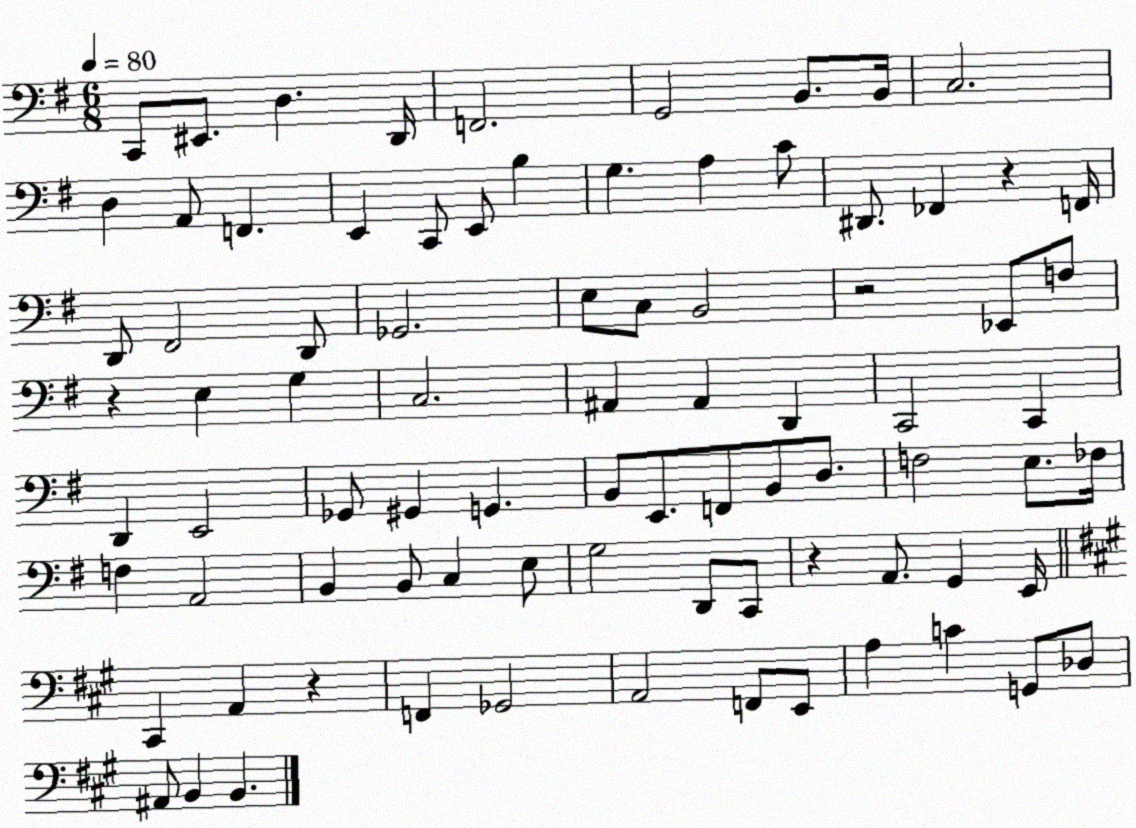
X:1
T:
M:6/8
L:1/8
Q:1/4=80
K:G clef=bass
C,, ^E,,3/2 D,3 D,,/2 | =F,,6 | G,,4 B,,3/2 B,,/2 | C,6 |
D,2 A,, =F,,3 | E,,2 C,, E,, B,2 | G,3 A,2 C | ^D,,3/2 _F,,2 z2 =F,,/2 |
D,, F,,4 D,, | _G,,6 | E, C, B,,4 | z4 _E,, =F, |
z2 E,2 G,2 | C,6 | ^A,,2 ^A,,2 D,,2 | C,,4 C,,2 |
D,,2 E,,4 | _G,, ^G,,2 =G,,3 | B,, E,,3/2 =F,, B,, D,3/2 | =F,4 E,3/2 _F,/2 |
=F,2 A,,4 | B,,2 B,, C,2 E, | G,4 D,, C,, | z2 A,,3/2 G,,2 E,,/2 ||
K:A clef=bass
C,,2 A,,2 z2 | =F,,2 _G,,4 | A,,4 =F,, E,, | A,2 =C2 =G,, _D, |
^A,, B,,2 B,,3 |]